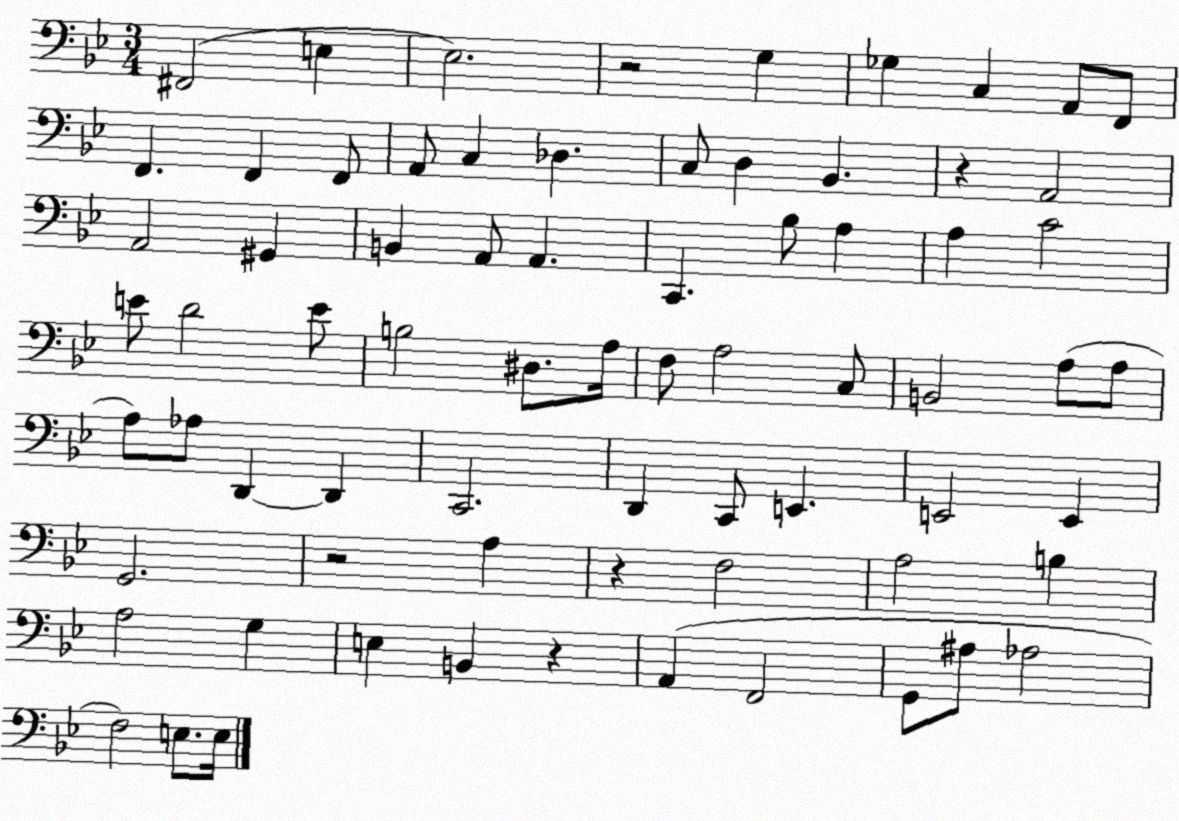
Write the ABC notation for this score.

X:1
T:
M:3/4
L:1/8
K:Bb clef=bass
(^F,,4 =E,2 | E,6) | z4 G,2 | _G,2 C,2 A,, F,, |
F,,3 F,,2 F,, | A,, C,2 _D,3 | C, D,2 B,,3 | z2 A,,4 |
A,,4 ^G,,2 | =B,,2 A,, A,,3 | C,,3 B, A,2 | A,2 C4 |
=E D4 =E | =B,4 ^D,3/2 A,/2 | F, A,4 C, | =B,,4 (A, A, |
A,) _A, D,,2- D,,2 | C,,6 | D,,2 C,, =E,,3 | =E,,4 =E,,2 |
G,,6 | z4 A,2 | z2 F,4 | A,4 =B,2 |
A,4 G,2 | =E,2 =B,,2 z2 | (A,,2 F,,4 | G,, ^A, _A,4 |
F,4) =E,3/2 =E,/2 |]